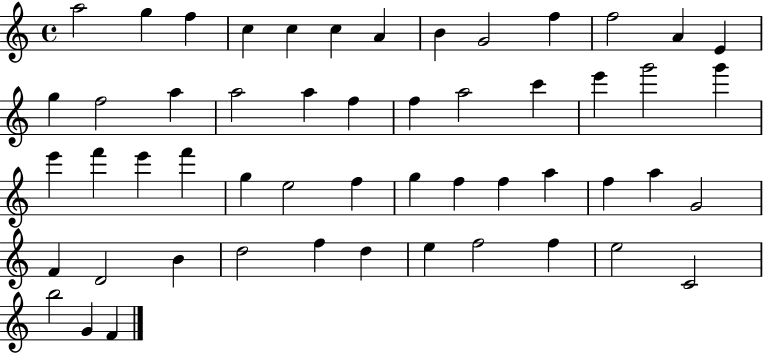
{
  \clef treble
  \time 4/4
  \defaultTimeSignature
  \key c \major
  a''2 g''4 f''4 | c''4 c''4 c''4 a'4 | b'4 g'2 f''4 | f''2 a'4 e'4 | \break g''4 f''2 a''4 | a''2 a''4 f''4 | f''4 a''2 c'''4 | e'''4 g'''2 g'''4 | \break e'''4 f'''4 e'''4 f'''4 | g''4 e''2 f''4 | g''4 f''4 f''4 a''4 | f''4 a''4 g'2 | \break f'4 d'2 b'4 | d''2 f''4 d''4 | e''4 f''2 f''4 | e''2 c'2 | \break b''2 g'4 f'4 | \bar "|."
}